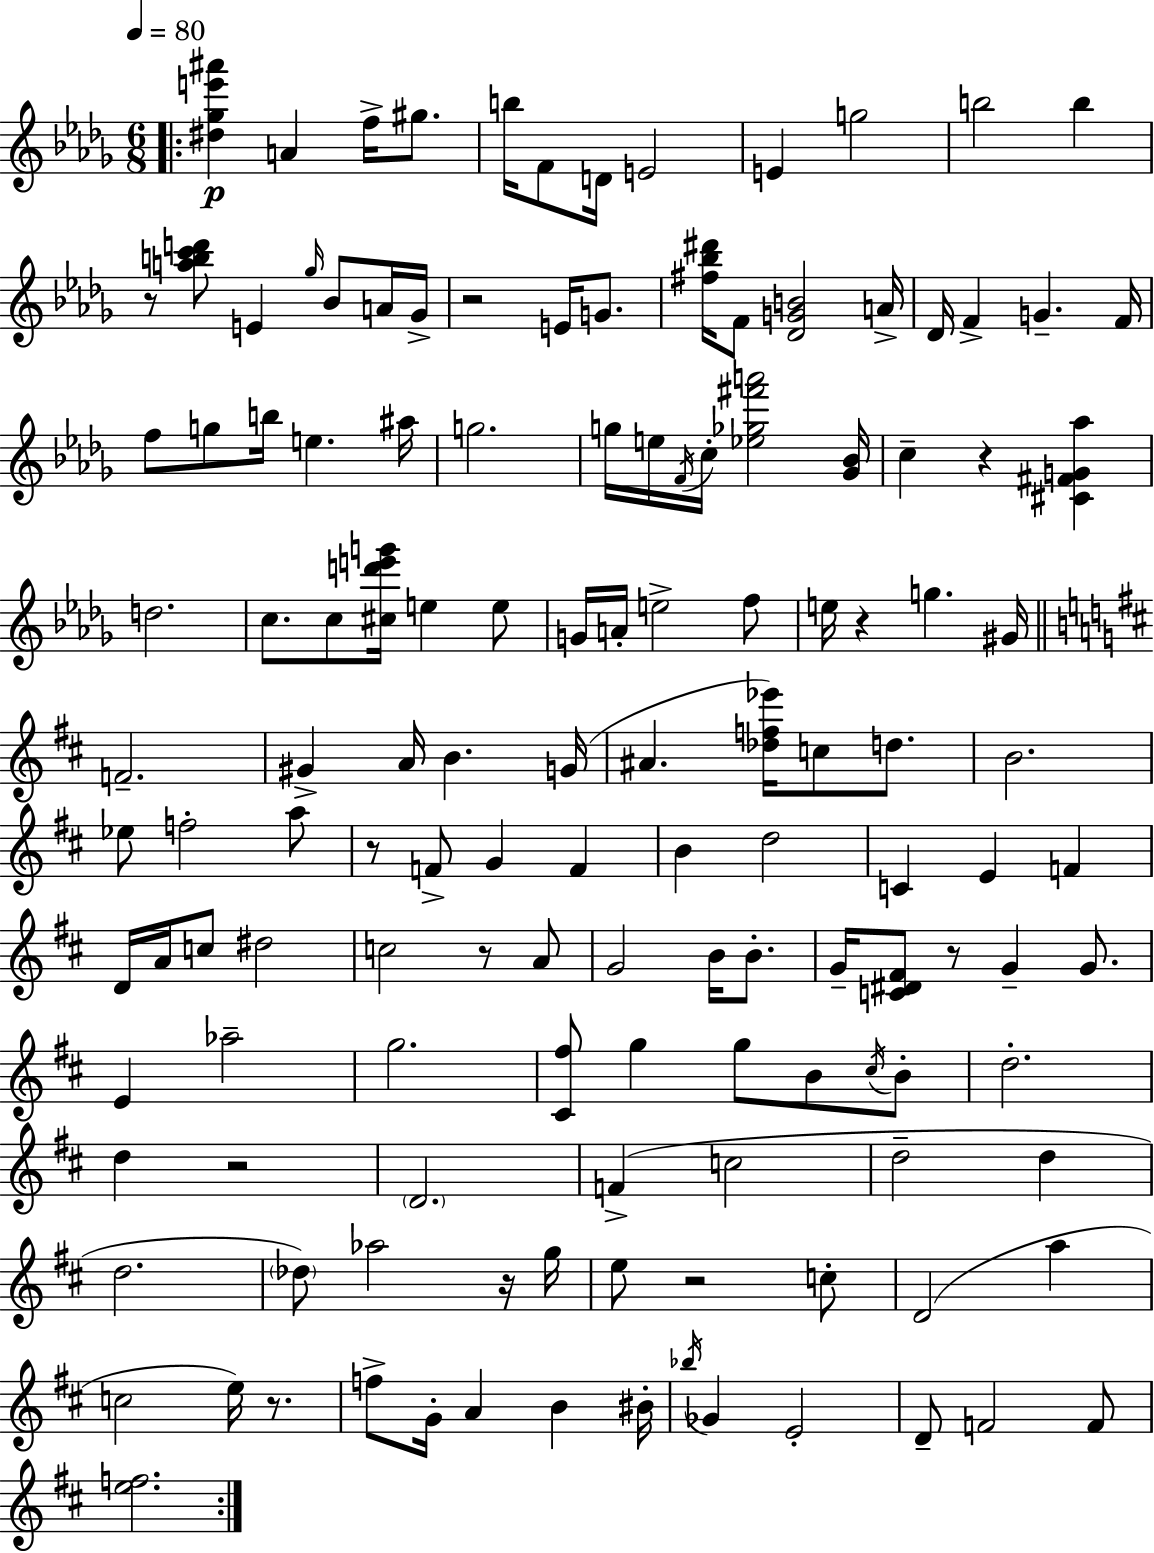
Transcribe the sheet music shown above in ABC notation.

X:1
T:
M:6/8
L:1/8
Q:1/4=80
K:Bbm
|: !p![^dg=e'^a']2 =A2 !accent!f/2 ^g3/2 | =b/2 F =D/2 =E4 | =E2 =g4 | =b4 =b2 |
z [=a=bc'=d'] =E2 {g/2} _B =A/2 !accent!G/2 | z4 =E/2 =G3/2 | [^fb^d']/2 =F [_D=G=B]4 !accent!=A/2 | D/2 !accent!F2 !tenuto!=G3 F/2 |
f =g =b/2 =e3 ^a/2 | =g6 | =g/2 =e/2 {/F/2} .c/2 [_e_g^f'=a']4 [_GB]/2 | !tenuto!c2 z2 [^C^F=Ga]2 |
=d6 | c3/2 c [^c=d'=e'=g']/2 =e2 =e | =G/2 .=A/2 !accent!=e4 f | =e/2 z2 =g3 ^G/2 ||
K:D
!tenuto!=F6 | !accent!^G2 A/2 B3 (=G/2 | ^A3 [_d=f_e']/2) =c =d3/2 | B6 |
_e .=f4 a | z !accent!=F G2 =F2 | B2 d4 | =C2 E2 =F2 |
D/2 A/2 =c ^d4 | =c4 z A | G4 B/2 .B3/2 | !tenuto!G/2 [=C^DF] z !tenuto!G2 G3/2 |
E2 !tenuto!_a4 | g6 | [Cf] g2 g B {/c/2} .B | .d6 |
d2 z4 | D6 | (!accent!=F2 =c4 | !tenuto!d4 d2 |
d6 | _d) _a4 z/2 g/2 | e z4 .=c | (D4 a2 |
=c4 e/2) z3/2 | !accent!=f .G/2 A2 B2 .^B/2 | {/_b/2} _G2 .E4 | !tenuto!D =F4 =F |
[e=f]6 :|